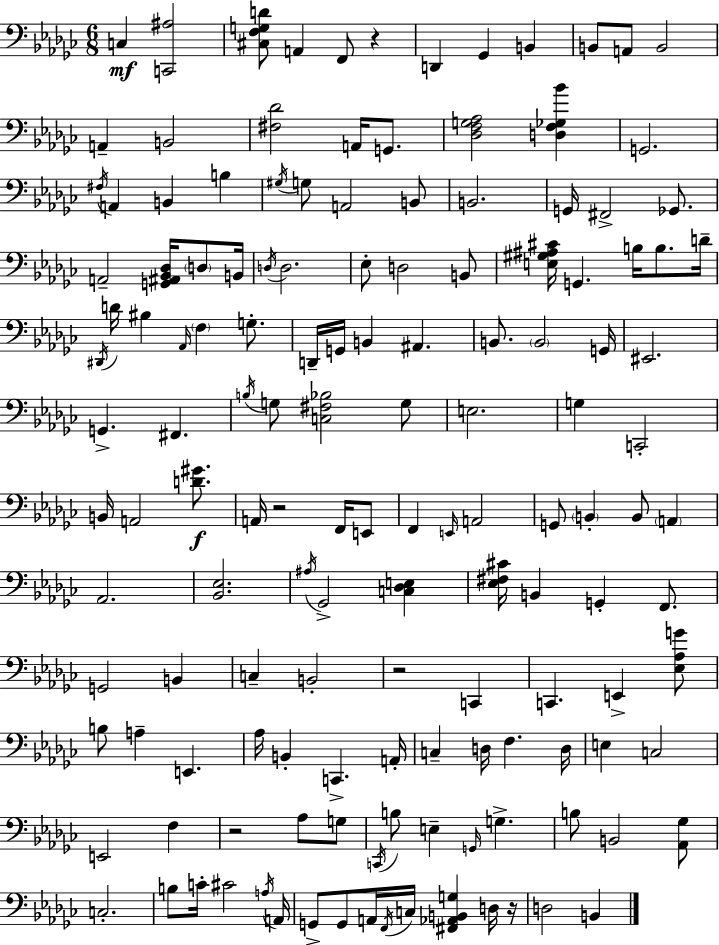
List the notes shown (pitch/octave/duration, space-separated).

C3/q [C2,A#3]/h [C#3,F3,G3,D4]/e A2/q F2/e R/q D2/q Gb2/q B2/q B2/e A2/e B2/h A2/q B2/h [F#3,Db4]/h A2/s G2/e. [Db3,F3,G3,Ab3]/h [D3,F3,Gb3,Bb4]/q G2/h. {F#3/s} A2/q B2/q B3/q {G#3/s} G3/e A2/h B2/e B2/h. G2/s F#2/h Gb2/e. A2/h [G2,A#2,Bb2,Db3]/s D3/e B2/s {D3/s} D3/h. Eb3/e D3/h B2/e [E3,G#3,A#3,C#4]/s G2/q. B3/s B3/e. D4/s {D#2/s} D4/s B#3/q {Ab2/s} F3/q G3/e. D2/s G2/s B2/q A#2/q. B2/e. B2/h G2/s E#2/h. G2/q. F#2/q. {B3/s} G3/e [C3,F#3,Bb3]/h G3/e E3/h. G3/q C2/h B2/s A2/h [D4,G#4]/e. A2/s R/h F2/s E2/e F2/q {E2/s} A2/h G2/e B2/q B2/e A2/q Ab2/h. [Bb2,Eb3]/h. {A#3/s} Gb2/h [C3,Db3,E3]/q [Eb3,F#3,C#4]/s B2/q G2/q F2/e. G2/h B2/q C3/q B2/h R/h C2/q C2/q. E2/q [Eb3,Ab3,G4]/e B3/e A3/q E2/q. Ab3/s B2/q C2/q. A2/s C3/q D3/s F3/q. D3/s E3/q C3/h E2/h F3/q R/h Ab3/e G3/e {C2/s} B3/e E3/q {G2/s} G3/q. B3/e B2/h [Ab2,Gb3]/e C3/h. B3/e C4/s C#4/h {A3/s} A2/s G2/e G2/e A2/s {F2/s} C3/s [F#2,Ab2,B2,G3]/q D3/s R/s D3/h B2/q